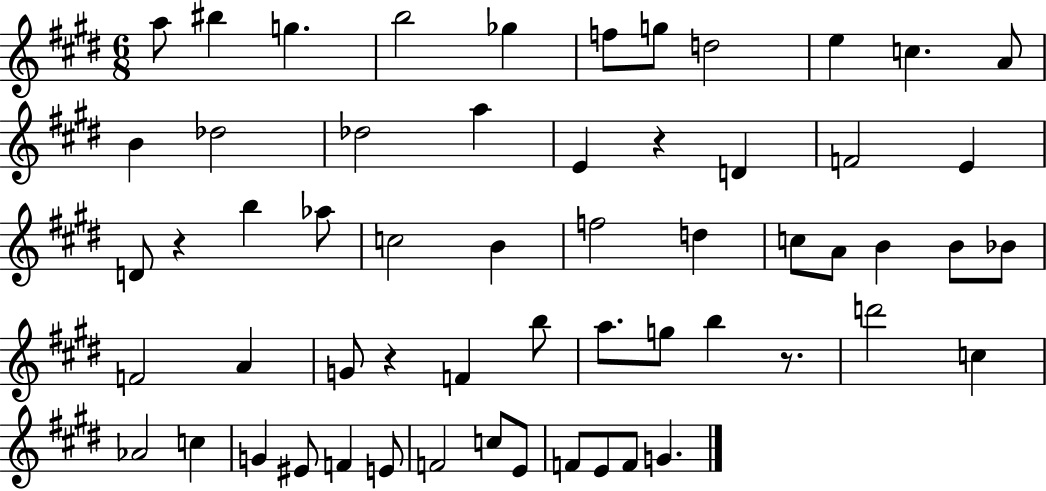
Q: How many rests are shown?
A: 4